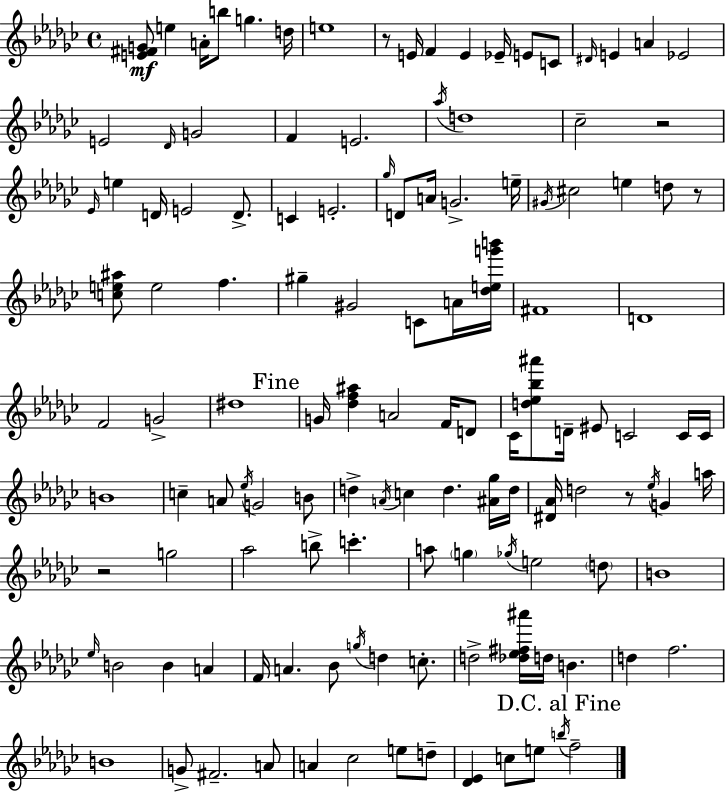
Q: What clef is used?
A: treble